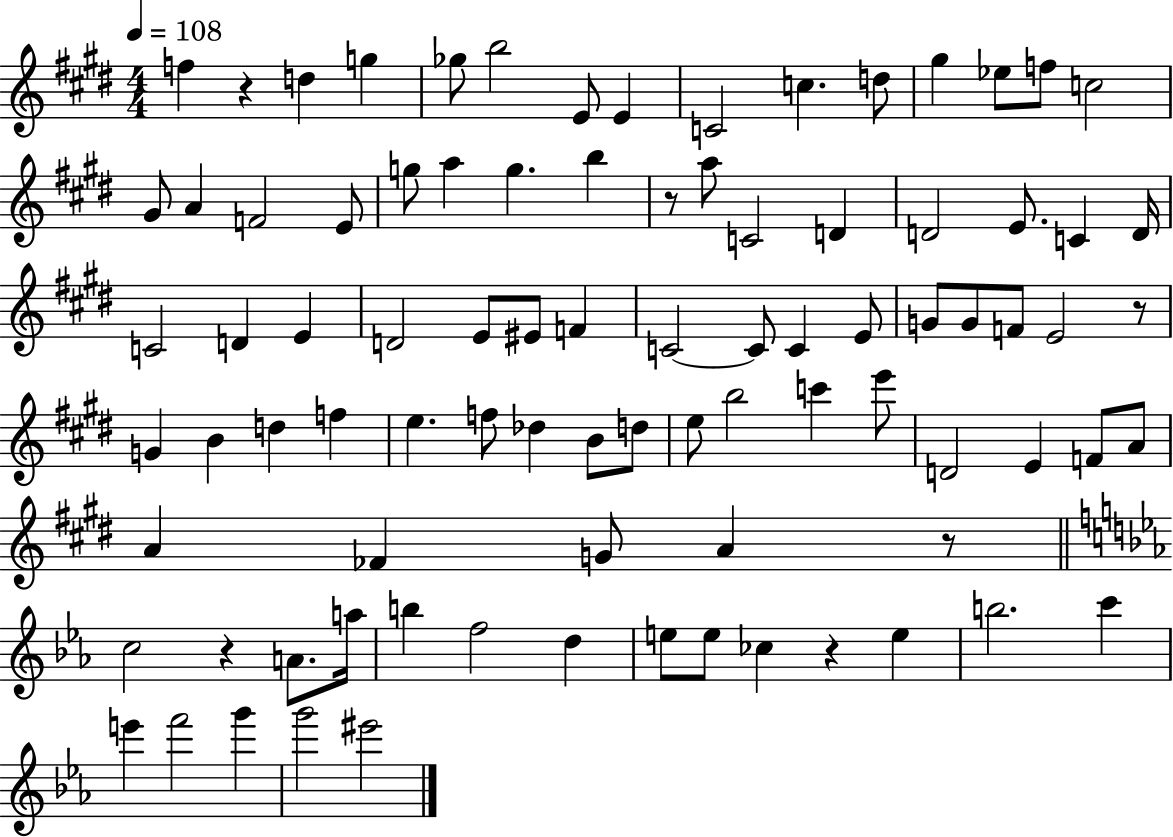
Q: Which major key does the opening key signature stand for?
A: E major